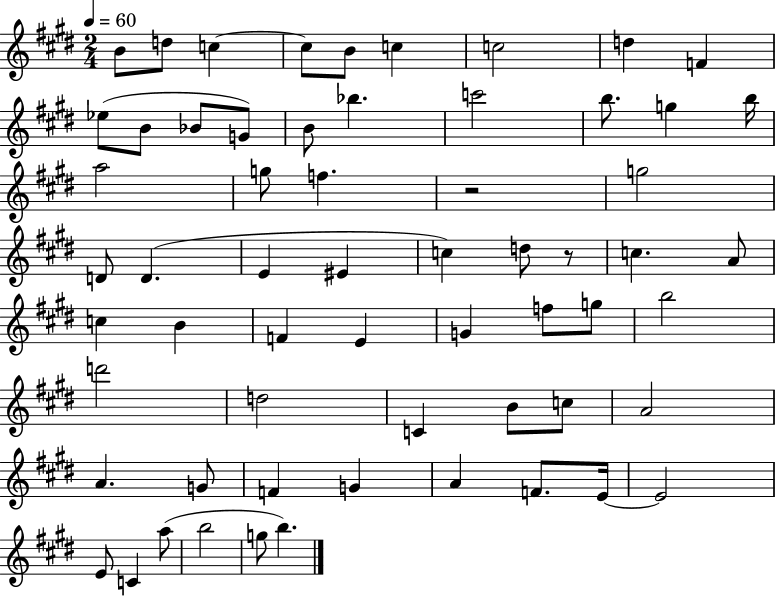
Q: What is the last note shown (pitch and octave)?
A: B5